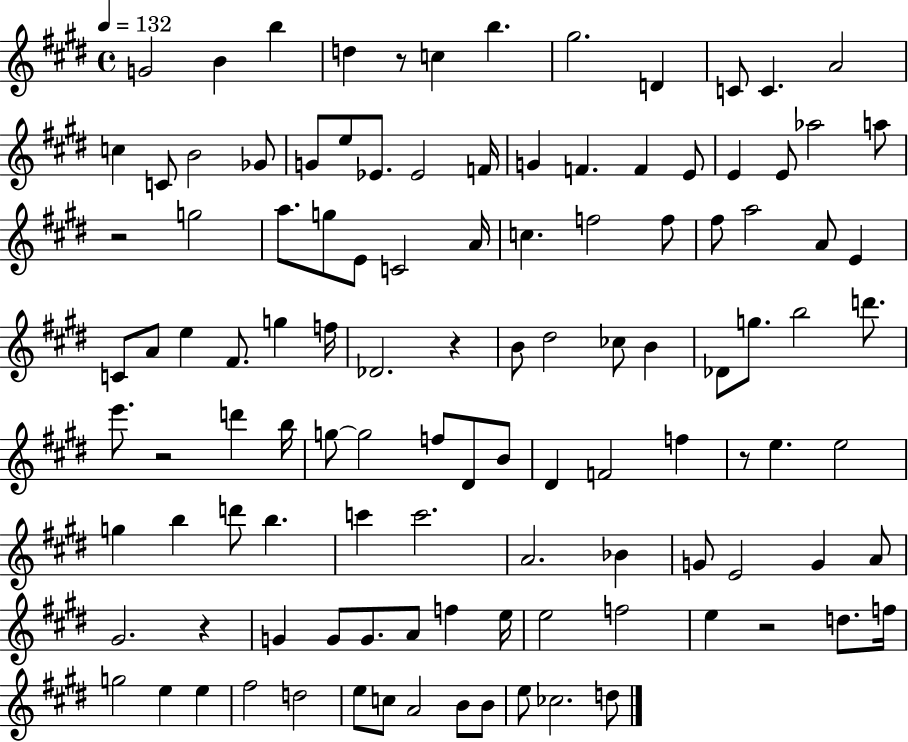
X:1
T:
M:C
L:1/8
Q:1/4=132
K:E
=G4 B2 b2 | =d2 z =c2 b3 | g6 =D2 | =C =C3 A4 |
=c2 =C B4 _G | =G e _E3/2 _E4 =F/2 | =G2 =F3 =F2 E | E2 E _a4 =a |
z4 =g4 | a3/2 =g E =C4 A/2 | =c3 =f4 =f | f a4 A E2 |
=C A e2 F3/2 =g2 =f/2 | _D6 z2 | B d4 _c B2 | _D =g3/2 b4 =d'3/2 |
e'3/2 z4 =d'2 b/2 | =g- =g4 =f D B | D2 =F4 =f2 | z e3 e4 |
=g2 b2 =d' b3 | =c'2 =c'6 | A6 _B2 | =G E4 =G2 A |
G6 z2 | =G2 =G =G3/2 A =f2 e/2 | e4 =f4 | e2 z4 =d3/2 =f/2 |
=g4 e2 e2 | f4 =d4 | e =c A4 B B | e _c6 =d |]